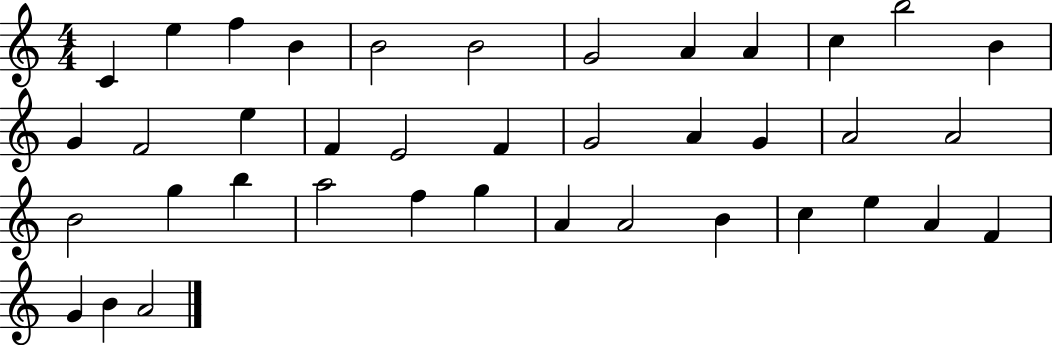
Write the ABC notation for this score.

X:1
T:
M:4/4
L:1/8
K:C
C2 e2 f2 B2 | B4 B4 | G4 A2 A2 | c2 b4 B2 |
G2 F4 e2 | F2 E4 F2 | G4 A2 G2 | A4 A4 |
B4 g2 b2 | a4 f2 g2 | A2 A4 B2 | c2 e2 A2 F2 |
G2 B2 A4 |]